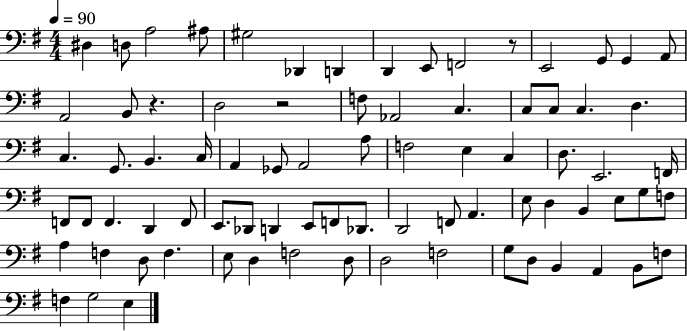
{
  \clef bass
  \numericTimeSignature
  \time 4/4
  \key g \major
  \tempo 4 = 90
  dis4 d8 a2 ais8 | gis2 des,4 d,4 | d,4 e,8 f,2 r8 | e,2 g,8 g,4 a,8 | \break a,2 b,8 r4. | d2 r2 | f8 aes,2 c4. | c8 c8 c4. d4. | \break c4. g,8. b,4. c16 | a,4 ges,8 a,2 a8 | f2 e4 c4 | d8. e,2. f,16 | \break f,8 f,8 f,4. d,4 f,8 | e,8. des,8 d,4 e,8 f,8 des,8. | d,2 f,8 a,4. | e8 d4 b,4 e8 g8 f8 | \break a4 f4 d8 f4. | e8 d4 f2 d8 | d2 f2 | g8 d8 b,4 a,4 b,8 f8 | \break f4 g2 e4 | \bar "|."
}